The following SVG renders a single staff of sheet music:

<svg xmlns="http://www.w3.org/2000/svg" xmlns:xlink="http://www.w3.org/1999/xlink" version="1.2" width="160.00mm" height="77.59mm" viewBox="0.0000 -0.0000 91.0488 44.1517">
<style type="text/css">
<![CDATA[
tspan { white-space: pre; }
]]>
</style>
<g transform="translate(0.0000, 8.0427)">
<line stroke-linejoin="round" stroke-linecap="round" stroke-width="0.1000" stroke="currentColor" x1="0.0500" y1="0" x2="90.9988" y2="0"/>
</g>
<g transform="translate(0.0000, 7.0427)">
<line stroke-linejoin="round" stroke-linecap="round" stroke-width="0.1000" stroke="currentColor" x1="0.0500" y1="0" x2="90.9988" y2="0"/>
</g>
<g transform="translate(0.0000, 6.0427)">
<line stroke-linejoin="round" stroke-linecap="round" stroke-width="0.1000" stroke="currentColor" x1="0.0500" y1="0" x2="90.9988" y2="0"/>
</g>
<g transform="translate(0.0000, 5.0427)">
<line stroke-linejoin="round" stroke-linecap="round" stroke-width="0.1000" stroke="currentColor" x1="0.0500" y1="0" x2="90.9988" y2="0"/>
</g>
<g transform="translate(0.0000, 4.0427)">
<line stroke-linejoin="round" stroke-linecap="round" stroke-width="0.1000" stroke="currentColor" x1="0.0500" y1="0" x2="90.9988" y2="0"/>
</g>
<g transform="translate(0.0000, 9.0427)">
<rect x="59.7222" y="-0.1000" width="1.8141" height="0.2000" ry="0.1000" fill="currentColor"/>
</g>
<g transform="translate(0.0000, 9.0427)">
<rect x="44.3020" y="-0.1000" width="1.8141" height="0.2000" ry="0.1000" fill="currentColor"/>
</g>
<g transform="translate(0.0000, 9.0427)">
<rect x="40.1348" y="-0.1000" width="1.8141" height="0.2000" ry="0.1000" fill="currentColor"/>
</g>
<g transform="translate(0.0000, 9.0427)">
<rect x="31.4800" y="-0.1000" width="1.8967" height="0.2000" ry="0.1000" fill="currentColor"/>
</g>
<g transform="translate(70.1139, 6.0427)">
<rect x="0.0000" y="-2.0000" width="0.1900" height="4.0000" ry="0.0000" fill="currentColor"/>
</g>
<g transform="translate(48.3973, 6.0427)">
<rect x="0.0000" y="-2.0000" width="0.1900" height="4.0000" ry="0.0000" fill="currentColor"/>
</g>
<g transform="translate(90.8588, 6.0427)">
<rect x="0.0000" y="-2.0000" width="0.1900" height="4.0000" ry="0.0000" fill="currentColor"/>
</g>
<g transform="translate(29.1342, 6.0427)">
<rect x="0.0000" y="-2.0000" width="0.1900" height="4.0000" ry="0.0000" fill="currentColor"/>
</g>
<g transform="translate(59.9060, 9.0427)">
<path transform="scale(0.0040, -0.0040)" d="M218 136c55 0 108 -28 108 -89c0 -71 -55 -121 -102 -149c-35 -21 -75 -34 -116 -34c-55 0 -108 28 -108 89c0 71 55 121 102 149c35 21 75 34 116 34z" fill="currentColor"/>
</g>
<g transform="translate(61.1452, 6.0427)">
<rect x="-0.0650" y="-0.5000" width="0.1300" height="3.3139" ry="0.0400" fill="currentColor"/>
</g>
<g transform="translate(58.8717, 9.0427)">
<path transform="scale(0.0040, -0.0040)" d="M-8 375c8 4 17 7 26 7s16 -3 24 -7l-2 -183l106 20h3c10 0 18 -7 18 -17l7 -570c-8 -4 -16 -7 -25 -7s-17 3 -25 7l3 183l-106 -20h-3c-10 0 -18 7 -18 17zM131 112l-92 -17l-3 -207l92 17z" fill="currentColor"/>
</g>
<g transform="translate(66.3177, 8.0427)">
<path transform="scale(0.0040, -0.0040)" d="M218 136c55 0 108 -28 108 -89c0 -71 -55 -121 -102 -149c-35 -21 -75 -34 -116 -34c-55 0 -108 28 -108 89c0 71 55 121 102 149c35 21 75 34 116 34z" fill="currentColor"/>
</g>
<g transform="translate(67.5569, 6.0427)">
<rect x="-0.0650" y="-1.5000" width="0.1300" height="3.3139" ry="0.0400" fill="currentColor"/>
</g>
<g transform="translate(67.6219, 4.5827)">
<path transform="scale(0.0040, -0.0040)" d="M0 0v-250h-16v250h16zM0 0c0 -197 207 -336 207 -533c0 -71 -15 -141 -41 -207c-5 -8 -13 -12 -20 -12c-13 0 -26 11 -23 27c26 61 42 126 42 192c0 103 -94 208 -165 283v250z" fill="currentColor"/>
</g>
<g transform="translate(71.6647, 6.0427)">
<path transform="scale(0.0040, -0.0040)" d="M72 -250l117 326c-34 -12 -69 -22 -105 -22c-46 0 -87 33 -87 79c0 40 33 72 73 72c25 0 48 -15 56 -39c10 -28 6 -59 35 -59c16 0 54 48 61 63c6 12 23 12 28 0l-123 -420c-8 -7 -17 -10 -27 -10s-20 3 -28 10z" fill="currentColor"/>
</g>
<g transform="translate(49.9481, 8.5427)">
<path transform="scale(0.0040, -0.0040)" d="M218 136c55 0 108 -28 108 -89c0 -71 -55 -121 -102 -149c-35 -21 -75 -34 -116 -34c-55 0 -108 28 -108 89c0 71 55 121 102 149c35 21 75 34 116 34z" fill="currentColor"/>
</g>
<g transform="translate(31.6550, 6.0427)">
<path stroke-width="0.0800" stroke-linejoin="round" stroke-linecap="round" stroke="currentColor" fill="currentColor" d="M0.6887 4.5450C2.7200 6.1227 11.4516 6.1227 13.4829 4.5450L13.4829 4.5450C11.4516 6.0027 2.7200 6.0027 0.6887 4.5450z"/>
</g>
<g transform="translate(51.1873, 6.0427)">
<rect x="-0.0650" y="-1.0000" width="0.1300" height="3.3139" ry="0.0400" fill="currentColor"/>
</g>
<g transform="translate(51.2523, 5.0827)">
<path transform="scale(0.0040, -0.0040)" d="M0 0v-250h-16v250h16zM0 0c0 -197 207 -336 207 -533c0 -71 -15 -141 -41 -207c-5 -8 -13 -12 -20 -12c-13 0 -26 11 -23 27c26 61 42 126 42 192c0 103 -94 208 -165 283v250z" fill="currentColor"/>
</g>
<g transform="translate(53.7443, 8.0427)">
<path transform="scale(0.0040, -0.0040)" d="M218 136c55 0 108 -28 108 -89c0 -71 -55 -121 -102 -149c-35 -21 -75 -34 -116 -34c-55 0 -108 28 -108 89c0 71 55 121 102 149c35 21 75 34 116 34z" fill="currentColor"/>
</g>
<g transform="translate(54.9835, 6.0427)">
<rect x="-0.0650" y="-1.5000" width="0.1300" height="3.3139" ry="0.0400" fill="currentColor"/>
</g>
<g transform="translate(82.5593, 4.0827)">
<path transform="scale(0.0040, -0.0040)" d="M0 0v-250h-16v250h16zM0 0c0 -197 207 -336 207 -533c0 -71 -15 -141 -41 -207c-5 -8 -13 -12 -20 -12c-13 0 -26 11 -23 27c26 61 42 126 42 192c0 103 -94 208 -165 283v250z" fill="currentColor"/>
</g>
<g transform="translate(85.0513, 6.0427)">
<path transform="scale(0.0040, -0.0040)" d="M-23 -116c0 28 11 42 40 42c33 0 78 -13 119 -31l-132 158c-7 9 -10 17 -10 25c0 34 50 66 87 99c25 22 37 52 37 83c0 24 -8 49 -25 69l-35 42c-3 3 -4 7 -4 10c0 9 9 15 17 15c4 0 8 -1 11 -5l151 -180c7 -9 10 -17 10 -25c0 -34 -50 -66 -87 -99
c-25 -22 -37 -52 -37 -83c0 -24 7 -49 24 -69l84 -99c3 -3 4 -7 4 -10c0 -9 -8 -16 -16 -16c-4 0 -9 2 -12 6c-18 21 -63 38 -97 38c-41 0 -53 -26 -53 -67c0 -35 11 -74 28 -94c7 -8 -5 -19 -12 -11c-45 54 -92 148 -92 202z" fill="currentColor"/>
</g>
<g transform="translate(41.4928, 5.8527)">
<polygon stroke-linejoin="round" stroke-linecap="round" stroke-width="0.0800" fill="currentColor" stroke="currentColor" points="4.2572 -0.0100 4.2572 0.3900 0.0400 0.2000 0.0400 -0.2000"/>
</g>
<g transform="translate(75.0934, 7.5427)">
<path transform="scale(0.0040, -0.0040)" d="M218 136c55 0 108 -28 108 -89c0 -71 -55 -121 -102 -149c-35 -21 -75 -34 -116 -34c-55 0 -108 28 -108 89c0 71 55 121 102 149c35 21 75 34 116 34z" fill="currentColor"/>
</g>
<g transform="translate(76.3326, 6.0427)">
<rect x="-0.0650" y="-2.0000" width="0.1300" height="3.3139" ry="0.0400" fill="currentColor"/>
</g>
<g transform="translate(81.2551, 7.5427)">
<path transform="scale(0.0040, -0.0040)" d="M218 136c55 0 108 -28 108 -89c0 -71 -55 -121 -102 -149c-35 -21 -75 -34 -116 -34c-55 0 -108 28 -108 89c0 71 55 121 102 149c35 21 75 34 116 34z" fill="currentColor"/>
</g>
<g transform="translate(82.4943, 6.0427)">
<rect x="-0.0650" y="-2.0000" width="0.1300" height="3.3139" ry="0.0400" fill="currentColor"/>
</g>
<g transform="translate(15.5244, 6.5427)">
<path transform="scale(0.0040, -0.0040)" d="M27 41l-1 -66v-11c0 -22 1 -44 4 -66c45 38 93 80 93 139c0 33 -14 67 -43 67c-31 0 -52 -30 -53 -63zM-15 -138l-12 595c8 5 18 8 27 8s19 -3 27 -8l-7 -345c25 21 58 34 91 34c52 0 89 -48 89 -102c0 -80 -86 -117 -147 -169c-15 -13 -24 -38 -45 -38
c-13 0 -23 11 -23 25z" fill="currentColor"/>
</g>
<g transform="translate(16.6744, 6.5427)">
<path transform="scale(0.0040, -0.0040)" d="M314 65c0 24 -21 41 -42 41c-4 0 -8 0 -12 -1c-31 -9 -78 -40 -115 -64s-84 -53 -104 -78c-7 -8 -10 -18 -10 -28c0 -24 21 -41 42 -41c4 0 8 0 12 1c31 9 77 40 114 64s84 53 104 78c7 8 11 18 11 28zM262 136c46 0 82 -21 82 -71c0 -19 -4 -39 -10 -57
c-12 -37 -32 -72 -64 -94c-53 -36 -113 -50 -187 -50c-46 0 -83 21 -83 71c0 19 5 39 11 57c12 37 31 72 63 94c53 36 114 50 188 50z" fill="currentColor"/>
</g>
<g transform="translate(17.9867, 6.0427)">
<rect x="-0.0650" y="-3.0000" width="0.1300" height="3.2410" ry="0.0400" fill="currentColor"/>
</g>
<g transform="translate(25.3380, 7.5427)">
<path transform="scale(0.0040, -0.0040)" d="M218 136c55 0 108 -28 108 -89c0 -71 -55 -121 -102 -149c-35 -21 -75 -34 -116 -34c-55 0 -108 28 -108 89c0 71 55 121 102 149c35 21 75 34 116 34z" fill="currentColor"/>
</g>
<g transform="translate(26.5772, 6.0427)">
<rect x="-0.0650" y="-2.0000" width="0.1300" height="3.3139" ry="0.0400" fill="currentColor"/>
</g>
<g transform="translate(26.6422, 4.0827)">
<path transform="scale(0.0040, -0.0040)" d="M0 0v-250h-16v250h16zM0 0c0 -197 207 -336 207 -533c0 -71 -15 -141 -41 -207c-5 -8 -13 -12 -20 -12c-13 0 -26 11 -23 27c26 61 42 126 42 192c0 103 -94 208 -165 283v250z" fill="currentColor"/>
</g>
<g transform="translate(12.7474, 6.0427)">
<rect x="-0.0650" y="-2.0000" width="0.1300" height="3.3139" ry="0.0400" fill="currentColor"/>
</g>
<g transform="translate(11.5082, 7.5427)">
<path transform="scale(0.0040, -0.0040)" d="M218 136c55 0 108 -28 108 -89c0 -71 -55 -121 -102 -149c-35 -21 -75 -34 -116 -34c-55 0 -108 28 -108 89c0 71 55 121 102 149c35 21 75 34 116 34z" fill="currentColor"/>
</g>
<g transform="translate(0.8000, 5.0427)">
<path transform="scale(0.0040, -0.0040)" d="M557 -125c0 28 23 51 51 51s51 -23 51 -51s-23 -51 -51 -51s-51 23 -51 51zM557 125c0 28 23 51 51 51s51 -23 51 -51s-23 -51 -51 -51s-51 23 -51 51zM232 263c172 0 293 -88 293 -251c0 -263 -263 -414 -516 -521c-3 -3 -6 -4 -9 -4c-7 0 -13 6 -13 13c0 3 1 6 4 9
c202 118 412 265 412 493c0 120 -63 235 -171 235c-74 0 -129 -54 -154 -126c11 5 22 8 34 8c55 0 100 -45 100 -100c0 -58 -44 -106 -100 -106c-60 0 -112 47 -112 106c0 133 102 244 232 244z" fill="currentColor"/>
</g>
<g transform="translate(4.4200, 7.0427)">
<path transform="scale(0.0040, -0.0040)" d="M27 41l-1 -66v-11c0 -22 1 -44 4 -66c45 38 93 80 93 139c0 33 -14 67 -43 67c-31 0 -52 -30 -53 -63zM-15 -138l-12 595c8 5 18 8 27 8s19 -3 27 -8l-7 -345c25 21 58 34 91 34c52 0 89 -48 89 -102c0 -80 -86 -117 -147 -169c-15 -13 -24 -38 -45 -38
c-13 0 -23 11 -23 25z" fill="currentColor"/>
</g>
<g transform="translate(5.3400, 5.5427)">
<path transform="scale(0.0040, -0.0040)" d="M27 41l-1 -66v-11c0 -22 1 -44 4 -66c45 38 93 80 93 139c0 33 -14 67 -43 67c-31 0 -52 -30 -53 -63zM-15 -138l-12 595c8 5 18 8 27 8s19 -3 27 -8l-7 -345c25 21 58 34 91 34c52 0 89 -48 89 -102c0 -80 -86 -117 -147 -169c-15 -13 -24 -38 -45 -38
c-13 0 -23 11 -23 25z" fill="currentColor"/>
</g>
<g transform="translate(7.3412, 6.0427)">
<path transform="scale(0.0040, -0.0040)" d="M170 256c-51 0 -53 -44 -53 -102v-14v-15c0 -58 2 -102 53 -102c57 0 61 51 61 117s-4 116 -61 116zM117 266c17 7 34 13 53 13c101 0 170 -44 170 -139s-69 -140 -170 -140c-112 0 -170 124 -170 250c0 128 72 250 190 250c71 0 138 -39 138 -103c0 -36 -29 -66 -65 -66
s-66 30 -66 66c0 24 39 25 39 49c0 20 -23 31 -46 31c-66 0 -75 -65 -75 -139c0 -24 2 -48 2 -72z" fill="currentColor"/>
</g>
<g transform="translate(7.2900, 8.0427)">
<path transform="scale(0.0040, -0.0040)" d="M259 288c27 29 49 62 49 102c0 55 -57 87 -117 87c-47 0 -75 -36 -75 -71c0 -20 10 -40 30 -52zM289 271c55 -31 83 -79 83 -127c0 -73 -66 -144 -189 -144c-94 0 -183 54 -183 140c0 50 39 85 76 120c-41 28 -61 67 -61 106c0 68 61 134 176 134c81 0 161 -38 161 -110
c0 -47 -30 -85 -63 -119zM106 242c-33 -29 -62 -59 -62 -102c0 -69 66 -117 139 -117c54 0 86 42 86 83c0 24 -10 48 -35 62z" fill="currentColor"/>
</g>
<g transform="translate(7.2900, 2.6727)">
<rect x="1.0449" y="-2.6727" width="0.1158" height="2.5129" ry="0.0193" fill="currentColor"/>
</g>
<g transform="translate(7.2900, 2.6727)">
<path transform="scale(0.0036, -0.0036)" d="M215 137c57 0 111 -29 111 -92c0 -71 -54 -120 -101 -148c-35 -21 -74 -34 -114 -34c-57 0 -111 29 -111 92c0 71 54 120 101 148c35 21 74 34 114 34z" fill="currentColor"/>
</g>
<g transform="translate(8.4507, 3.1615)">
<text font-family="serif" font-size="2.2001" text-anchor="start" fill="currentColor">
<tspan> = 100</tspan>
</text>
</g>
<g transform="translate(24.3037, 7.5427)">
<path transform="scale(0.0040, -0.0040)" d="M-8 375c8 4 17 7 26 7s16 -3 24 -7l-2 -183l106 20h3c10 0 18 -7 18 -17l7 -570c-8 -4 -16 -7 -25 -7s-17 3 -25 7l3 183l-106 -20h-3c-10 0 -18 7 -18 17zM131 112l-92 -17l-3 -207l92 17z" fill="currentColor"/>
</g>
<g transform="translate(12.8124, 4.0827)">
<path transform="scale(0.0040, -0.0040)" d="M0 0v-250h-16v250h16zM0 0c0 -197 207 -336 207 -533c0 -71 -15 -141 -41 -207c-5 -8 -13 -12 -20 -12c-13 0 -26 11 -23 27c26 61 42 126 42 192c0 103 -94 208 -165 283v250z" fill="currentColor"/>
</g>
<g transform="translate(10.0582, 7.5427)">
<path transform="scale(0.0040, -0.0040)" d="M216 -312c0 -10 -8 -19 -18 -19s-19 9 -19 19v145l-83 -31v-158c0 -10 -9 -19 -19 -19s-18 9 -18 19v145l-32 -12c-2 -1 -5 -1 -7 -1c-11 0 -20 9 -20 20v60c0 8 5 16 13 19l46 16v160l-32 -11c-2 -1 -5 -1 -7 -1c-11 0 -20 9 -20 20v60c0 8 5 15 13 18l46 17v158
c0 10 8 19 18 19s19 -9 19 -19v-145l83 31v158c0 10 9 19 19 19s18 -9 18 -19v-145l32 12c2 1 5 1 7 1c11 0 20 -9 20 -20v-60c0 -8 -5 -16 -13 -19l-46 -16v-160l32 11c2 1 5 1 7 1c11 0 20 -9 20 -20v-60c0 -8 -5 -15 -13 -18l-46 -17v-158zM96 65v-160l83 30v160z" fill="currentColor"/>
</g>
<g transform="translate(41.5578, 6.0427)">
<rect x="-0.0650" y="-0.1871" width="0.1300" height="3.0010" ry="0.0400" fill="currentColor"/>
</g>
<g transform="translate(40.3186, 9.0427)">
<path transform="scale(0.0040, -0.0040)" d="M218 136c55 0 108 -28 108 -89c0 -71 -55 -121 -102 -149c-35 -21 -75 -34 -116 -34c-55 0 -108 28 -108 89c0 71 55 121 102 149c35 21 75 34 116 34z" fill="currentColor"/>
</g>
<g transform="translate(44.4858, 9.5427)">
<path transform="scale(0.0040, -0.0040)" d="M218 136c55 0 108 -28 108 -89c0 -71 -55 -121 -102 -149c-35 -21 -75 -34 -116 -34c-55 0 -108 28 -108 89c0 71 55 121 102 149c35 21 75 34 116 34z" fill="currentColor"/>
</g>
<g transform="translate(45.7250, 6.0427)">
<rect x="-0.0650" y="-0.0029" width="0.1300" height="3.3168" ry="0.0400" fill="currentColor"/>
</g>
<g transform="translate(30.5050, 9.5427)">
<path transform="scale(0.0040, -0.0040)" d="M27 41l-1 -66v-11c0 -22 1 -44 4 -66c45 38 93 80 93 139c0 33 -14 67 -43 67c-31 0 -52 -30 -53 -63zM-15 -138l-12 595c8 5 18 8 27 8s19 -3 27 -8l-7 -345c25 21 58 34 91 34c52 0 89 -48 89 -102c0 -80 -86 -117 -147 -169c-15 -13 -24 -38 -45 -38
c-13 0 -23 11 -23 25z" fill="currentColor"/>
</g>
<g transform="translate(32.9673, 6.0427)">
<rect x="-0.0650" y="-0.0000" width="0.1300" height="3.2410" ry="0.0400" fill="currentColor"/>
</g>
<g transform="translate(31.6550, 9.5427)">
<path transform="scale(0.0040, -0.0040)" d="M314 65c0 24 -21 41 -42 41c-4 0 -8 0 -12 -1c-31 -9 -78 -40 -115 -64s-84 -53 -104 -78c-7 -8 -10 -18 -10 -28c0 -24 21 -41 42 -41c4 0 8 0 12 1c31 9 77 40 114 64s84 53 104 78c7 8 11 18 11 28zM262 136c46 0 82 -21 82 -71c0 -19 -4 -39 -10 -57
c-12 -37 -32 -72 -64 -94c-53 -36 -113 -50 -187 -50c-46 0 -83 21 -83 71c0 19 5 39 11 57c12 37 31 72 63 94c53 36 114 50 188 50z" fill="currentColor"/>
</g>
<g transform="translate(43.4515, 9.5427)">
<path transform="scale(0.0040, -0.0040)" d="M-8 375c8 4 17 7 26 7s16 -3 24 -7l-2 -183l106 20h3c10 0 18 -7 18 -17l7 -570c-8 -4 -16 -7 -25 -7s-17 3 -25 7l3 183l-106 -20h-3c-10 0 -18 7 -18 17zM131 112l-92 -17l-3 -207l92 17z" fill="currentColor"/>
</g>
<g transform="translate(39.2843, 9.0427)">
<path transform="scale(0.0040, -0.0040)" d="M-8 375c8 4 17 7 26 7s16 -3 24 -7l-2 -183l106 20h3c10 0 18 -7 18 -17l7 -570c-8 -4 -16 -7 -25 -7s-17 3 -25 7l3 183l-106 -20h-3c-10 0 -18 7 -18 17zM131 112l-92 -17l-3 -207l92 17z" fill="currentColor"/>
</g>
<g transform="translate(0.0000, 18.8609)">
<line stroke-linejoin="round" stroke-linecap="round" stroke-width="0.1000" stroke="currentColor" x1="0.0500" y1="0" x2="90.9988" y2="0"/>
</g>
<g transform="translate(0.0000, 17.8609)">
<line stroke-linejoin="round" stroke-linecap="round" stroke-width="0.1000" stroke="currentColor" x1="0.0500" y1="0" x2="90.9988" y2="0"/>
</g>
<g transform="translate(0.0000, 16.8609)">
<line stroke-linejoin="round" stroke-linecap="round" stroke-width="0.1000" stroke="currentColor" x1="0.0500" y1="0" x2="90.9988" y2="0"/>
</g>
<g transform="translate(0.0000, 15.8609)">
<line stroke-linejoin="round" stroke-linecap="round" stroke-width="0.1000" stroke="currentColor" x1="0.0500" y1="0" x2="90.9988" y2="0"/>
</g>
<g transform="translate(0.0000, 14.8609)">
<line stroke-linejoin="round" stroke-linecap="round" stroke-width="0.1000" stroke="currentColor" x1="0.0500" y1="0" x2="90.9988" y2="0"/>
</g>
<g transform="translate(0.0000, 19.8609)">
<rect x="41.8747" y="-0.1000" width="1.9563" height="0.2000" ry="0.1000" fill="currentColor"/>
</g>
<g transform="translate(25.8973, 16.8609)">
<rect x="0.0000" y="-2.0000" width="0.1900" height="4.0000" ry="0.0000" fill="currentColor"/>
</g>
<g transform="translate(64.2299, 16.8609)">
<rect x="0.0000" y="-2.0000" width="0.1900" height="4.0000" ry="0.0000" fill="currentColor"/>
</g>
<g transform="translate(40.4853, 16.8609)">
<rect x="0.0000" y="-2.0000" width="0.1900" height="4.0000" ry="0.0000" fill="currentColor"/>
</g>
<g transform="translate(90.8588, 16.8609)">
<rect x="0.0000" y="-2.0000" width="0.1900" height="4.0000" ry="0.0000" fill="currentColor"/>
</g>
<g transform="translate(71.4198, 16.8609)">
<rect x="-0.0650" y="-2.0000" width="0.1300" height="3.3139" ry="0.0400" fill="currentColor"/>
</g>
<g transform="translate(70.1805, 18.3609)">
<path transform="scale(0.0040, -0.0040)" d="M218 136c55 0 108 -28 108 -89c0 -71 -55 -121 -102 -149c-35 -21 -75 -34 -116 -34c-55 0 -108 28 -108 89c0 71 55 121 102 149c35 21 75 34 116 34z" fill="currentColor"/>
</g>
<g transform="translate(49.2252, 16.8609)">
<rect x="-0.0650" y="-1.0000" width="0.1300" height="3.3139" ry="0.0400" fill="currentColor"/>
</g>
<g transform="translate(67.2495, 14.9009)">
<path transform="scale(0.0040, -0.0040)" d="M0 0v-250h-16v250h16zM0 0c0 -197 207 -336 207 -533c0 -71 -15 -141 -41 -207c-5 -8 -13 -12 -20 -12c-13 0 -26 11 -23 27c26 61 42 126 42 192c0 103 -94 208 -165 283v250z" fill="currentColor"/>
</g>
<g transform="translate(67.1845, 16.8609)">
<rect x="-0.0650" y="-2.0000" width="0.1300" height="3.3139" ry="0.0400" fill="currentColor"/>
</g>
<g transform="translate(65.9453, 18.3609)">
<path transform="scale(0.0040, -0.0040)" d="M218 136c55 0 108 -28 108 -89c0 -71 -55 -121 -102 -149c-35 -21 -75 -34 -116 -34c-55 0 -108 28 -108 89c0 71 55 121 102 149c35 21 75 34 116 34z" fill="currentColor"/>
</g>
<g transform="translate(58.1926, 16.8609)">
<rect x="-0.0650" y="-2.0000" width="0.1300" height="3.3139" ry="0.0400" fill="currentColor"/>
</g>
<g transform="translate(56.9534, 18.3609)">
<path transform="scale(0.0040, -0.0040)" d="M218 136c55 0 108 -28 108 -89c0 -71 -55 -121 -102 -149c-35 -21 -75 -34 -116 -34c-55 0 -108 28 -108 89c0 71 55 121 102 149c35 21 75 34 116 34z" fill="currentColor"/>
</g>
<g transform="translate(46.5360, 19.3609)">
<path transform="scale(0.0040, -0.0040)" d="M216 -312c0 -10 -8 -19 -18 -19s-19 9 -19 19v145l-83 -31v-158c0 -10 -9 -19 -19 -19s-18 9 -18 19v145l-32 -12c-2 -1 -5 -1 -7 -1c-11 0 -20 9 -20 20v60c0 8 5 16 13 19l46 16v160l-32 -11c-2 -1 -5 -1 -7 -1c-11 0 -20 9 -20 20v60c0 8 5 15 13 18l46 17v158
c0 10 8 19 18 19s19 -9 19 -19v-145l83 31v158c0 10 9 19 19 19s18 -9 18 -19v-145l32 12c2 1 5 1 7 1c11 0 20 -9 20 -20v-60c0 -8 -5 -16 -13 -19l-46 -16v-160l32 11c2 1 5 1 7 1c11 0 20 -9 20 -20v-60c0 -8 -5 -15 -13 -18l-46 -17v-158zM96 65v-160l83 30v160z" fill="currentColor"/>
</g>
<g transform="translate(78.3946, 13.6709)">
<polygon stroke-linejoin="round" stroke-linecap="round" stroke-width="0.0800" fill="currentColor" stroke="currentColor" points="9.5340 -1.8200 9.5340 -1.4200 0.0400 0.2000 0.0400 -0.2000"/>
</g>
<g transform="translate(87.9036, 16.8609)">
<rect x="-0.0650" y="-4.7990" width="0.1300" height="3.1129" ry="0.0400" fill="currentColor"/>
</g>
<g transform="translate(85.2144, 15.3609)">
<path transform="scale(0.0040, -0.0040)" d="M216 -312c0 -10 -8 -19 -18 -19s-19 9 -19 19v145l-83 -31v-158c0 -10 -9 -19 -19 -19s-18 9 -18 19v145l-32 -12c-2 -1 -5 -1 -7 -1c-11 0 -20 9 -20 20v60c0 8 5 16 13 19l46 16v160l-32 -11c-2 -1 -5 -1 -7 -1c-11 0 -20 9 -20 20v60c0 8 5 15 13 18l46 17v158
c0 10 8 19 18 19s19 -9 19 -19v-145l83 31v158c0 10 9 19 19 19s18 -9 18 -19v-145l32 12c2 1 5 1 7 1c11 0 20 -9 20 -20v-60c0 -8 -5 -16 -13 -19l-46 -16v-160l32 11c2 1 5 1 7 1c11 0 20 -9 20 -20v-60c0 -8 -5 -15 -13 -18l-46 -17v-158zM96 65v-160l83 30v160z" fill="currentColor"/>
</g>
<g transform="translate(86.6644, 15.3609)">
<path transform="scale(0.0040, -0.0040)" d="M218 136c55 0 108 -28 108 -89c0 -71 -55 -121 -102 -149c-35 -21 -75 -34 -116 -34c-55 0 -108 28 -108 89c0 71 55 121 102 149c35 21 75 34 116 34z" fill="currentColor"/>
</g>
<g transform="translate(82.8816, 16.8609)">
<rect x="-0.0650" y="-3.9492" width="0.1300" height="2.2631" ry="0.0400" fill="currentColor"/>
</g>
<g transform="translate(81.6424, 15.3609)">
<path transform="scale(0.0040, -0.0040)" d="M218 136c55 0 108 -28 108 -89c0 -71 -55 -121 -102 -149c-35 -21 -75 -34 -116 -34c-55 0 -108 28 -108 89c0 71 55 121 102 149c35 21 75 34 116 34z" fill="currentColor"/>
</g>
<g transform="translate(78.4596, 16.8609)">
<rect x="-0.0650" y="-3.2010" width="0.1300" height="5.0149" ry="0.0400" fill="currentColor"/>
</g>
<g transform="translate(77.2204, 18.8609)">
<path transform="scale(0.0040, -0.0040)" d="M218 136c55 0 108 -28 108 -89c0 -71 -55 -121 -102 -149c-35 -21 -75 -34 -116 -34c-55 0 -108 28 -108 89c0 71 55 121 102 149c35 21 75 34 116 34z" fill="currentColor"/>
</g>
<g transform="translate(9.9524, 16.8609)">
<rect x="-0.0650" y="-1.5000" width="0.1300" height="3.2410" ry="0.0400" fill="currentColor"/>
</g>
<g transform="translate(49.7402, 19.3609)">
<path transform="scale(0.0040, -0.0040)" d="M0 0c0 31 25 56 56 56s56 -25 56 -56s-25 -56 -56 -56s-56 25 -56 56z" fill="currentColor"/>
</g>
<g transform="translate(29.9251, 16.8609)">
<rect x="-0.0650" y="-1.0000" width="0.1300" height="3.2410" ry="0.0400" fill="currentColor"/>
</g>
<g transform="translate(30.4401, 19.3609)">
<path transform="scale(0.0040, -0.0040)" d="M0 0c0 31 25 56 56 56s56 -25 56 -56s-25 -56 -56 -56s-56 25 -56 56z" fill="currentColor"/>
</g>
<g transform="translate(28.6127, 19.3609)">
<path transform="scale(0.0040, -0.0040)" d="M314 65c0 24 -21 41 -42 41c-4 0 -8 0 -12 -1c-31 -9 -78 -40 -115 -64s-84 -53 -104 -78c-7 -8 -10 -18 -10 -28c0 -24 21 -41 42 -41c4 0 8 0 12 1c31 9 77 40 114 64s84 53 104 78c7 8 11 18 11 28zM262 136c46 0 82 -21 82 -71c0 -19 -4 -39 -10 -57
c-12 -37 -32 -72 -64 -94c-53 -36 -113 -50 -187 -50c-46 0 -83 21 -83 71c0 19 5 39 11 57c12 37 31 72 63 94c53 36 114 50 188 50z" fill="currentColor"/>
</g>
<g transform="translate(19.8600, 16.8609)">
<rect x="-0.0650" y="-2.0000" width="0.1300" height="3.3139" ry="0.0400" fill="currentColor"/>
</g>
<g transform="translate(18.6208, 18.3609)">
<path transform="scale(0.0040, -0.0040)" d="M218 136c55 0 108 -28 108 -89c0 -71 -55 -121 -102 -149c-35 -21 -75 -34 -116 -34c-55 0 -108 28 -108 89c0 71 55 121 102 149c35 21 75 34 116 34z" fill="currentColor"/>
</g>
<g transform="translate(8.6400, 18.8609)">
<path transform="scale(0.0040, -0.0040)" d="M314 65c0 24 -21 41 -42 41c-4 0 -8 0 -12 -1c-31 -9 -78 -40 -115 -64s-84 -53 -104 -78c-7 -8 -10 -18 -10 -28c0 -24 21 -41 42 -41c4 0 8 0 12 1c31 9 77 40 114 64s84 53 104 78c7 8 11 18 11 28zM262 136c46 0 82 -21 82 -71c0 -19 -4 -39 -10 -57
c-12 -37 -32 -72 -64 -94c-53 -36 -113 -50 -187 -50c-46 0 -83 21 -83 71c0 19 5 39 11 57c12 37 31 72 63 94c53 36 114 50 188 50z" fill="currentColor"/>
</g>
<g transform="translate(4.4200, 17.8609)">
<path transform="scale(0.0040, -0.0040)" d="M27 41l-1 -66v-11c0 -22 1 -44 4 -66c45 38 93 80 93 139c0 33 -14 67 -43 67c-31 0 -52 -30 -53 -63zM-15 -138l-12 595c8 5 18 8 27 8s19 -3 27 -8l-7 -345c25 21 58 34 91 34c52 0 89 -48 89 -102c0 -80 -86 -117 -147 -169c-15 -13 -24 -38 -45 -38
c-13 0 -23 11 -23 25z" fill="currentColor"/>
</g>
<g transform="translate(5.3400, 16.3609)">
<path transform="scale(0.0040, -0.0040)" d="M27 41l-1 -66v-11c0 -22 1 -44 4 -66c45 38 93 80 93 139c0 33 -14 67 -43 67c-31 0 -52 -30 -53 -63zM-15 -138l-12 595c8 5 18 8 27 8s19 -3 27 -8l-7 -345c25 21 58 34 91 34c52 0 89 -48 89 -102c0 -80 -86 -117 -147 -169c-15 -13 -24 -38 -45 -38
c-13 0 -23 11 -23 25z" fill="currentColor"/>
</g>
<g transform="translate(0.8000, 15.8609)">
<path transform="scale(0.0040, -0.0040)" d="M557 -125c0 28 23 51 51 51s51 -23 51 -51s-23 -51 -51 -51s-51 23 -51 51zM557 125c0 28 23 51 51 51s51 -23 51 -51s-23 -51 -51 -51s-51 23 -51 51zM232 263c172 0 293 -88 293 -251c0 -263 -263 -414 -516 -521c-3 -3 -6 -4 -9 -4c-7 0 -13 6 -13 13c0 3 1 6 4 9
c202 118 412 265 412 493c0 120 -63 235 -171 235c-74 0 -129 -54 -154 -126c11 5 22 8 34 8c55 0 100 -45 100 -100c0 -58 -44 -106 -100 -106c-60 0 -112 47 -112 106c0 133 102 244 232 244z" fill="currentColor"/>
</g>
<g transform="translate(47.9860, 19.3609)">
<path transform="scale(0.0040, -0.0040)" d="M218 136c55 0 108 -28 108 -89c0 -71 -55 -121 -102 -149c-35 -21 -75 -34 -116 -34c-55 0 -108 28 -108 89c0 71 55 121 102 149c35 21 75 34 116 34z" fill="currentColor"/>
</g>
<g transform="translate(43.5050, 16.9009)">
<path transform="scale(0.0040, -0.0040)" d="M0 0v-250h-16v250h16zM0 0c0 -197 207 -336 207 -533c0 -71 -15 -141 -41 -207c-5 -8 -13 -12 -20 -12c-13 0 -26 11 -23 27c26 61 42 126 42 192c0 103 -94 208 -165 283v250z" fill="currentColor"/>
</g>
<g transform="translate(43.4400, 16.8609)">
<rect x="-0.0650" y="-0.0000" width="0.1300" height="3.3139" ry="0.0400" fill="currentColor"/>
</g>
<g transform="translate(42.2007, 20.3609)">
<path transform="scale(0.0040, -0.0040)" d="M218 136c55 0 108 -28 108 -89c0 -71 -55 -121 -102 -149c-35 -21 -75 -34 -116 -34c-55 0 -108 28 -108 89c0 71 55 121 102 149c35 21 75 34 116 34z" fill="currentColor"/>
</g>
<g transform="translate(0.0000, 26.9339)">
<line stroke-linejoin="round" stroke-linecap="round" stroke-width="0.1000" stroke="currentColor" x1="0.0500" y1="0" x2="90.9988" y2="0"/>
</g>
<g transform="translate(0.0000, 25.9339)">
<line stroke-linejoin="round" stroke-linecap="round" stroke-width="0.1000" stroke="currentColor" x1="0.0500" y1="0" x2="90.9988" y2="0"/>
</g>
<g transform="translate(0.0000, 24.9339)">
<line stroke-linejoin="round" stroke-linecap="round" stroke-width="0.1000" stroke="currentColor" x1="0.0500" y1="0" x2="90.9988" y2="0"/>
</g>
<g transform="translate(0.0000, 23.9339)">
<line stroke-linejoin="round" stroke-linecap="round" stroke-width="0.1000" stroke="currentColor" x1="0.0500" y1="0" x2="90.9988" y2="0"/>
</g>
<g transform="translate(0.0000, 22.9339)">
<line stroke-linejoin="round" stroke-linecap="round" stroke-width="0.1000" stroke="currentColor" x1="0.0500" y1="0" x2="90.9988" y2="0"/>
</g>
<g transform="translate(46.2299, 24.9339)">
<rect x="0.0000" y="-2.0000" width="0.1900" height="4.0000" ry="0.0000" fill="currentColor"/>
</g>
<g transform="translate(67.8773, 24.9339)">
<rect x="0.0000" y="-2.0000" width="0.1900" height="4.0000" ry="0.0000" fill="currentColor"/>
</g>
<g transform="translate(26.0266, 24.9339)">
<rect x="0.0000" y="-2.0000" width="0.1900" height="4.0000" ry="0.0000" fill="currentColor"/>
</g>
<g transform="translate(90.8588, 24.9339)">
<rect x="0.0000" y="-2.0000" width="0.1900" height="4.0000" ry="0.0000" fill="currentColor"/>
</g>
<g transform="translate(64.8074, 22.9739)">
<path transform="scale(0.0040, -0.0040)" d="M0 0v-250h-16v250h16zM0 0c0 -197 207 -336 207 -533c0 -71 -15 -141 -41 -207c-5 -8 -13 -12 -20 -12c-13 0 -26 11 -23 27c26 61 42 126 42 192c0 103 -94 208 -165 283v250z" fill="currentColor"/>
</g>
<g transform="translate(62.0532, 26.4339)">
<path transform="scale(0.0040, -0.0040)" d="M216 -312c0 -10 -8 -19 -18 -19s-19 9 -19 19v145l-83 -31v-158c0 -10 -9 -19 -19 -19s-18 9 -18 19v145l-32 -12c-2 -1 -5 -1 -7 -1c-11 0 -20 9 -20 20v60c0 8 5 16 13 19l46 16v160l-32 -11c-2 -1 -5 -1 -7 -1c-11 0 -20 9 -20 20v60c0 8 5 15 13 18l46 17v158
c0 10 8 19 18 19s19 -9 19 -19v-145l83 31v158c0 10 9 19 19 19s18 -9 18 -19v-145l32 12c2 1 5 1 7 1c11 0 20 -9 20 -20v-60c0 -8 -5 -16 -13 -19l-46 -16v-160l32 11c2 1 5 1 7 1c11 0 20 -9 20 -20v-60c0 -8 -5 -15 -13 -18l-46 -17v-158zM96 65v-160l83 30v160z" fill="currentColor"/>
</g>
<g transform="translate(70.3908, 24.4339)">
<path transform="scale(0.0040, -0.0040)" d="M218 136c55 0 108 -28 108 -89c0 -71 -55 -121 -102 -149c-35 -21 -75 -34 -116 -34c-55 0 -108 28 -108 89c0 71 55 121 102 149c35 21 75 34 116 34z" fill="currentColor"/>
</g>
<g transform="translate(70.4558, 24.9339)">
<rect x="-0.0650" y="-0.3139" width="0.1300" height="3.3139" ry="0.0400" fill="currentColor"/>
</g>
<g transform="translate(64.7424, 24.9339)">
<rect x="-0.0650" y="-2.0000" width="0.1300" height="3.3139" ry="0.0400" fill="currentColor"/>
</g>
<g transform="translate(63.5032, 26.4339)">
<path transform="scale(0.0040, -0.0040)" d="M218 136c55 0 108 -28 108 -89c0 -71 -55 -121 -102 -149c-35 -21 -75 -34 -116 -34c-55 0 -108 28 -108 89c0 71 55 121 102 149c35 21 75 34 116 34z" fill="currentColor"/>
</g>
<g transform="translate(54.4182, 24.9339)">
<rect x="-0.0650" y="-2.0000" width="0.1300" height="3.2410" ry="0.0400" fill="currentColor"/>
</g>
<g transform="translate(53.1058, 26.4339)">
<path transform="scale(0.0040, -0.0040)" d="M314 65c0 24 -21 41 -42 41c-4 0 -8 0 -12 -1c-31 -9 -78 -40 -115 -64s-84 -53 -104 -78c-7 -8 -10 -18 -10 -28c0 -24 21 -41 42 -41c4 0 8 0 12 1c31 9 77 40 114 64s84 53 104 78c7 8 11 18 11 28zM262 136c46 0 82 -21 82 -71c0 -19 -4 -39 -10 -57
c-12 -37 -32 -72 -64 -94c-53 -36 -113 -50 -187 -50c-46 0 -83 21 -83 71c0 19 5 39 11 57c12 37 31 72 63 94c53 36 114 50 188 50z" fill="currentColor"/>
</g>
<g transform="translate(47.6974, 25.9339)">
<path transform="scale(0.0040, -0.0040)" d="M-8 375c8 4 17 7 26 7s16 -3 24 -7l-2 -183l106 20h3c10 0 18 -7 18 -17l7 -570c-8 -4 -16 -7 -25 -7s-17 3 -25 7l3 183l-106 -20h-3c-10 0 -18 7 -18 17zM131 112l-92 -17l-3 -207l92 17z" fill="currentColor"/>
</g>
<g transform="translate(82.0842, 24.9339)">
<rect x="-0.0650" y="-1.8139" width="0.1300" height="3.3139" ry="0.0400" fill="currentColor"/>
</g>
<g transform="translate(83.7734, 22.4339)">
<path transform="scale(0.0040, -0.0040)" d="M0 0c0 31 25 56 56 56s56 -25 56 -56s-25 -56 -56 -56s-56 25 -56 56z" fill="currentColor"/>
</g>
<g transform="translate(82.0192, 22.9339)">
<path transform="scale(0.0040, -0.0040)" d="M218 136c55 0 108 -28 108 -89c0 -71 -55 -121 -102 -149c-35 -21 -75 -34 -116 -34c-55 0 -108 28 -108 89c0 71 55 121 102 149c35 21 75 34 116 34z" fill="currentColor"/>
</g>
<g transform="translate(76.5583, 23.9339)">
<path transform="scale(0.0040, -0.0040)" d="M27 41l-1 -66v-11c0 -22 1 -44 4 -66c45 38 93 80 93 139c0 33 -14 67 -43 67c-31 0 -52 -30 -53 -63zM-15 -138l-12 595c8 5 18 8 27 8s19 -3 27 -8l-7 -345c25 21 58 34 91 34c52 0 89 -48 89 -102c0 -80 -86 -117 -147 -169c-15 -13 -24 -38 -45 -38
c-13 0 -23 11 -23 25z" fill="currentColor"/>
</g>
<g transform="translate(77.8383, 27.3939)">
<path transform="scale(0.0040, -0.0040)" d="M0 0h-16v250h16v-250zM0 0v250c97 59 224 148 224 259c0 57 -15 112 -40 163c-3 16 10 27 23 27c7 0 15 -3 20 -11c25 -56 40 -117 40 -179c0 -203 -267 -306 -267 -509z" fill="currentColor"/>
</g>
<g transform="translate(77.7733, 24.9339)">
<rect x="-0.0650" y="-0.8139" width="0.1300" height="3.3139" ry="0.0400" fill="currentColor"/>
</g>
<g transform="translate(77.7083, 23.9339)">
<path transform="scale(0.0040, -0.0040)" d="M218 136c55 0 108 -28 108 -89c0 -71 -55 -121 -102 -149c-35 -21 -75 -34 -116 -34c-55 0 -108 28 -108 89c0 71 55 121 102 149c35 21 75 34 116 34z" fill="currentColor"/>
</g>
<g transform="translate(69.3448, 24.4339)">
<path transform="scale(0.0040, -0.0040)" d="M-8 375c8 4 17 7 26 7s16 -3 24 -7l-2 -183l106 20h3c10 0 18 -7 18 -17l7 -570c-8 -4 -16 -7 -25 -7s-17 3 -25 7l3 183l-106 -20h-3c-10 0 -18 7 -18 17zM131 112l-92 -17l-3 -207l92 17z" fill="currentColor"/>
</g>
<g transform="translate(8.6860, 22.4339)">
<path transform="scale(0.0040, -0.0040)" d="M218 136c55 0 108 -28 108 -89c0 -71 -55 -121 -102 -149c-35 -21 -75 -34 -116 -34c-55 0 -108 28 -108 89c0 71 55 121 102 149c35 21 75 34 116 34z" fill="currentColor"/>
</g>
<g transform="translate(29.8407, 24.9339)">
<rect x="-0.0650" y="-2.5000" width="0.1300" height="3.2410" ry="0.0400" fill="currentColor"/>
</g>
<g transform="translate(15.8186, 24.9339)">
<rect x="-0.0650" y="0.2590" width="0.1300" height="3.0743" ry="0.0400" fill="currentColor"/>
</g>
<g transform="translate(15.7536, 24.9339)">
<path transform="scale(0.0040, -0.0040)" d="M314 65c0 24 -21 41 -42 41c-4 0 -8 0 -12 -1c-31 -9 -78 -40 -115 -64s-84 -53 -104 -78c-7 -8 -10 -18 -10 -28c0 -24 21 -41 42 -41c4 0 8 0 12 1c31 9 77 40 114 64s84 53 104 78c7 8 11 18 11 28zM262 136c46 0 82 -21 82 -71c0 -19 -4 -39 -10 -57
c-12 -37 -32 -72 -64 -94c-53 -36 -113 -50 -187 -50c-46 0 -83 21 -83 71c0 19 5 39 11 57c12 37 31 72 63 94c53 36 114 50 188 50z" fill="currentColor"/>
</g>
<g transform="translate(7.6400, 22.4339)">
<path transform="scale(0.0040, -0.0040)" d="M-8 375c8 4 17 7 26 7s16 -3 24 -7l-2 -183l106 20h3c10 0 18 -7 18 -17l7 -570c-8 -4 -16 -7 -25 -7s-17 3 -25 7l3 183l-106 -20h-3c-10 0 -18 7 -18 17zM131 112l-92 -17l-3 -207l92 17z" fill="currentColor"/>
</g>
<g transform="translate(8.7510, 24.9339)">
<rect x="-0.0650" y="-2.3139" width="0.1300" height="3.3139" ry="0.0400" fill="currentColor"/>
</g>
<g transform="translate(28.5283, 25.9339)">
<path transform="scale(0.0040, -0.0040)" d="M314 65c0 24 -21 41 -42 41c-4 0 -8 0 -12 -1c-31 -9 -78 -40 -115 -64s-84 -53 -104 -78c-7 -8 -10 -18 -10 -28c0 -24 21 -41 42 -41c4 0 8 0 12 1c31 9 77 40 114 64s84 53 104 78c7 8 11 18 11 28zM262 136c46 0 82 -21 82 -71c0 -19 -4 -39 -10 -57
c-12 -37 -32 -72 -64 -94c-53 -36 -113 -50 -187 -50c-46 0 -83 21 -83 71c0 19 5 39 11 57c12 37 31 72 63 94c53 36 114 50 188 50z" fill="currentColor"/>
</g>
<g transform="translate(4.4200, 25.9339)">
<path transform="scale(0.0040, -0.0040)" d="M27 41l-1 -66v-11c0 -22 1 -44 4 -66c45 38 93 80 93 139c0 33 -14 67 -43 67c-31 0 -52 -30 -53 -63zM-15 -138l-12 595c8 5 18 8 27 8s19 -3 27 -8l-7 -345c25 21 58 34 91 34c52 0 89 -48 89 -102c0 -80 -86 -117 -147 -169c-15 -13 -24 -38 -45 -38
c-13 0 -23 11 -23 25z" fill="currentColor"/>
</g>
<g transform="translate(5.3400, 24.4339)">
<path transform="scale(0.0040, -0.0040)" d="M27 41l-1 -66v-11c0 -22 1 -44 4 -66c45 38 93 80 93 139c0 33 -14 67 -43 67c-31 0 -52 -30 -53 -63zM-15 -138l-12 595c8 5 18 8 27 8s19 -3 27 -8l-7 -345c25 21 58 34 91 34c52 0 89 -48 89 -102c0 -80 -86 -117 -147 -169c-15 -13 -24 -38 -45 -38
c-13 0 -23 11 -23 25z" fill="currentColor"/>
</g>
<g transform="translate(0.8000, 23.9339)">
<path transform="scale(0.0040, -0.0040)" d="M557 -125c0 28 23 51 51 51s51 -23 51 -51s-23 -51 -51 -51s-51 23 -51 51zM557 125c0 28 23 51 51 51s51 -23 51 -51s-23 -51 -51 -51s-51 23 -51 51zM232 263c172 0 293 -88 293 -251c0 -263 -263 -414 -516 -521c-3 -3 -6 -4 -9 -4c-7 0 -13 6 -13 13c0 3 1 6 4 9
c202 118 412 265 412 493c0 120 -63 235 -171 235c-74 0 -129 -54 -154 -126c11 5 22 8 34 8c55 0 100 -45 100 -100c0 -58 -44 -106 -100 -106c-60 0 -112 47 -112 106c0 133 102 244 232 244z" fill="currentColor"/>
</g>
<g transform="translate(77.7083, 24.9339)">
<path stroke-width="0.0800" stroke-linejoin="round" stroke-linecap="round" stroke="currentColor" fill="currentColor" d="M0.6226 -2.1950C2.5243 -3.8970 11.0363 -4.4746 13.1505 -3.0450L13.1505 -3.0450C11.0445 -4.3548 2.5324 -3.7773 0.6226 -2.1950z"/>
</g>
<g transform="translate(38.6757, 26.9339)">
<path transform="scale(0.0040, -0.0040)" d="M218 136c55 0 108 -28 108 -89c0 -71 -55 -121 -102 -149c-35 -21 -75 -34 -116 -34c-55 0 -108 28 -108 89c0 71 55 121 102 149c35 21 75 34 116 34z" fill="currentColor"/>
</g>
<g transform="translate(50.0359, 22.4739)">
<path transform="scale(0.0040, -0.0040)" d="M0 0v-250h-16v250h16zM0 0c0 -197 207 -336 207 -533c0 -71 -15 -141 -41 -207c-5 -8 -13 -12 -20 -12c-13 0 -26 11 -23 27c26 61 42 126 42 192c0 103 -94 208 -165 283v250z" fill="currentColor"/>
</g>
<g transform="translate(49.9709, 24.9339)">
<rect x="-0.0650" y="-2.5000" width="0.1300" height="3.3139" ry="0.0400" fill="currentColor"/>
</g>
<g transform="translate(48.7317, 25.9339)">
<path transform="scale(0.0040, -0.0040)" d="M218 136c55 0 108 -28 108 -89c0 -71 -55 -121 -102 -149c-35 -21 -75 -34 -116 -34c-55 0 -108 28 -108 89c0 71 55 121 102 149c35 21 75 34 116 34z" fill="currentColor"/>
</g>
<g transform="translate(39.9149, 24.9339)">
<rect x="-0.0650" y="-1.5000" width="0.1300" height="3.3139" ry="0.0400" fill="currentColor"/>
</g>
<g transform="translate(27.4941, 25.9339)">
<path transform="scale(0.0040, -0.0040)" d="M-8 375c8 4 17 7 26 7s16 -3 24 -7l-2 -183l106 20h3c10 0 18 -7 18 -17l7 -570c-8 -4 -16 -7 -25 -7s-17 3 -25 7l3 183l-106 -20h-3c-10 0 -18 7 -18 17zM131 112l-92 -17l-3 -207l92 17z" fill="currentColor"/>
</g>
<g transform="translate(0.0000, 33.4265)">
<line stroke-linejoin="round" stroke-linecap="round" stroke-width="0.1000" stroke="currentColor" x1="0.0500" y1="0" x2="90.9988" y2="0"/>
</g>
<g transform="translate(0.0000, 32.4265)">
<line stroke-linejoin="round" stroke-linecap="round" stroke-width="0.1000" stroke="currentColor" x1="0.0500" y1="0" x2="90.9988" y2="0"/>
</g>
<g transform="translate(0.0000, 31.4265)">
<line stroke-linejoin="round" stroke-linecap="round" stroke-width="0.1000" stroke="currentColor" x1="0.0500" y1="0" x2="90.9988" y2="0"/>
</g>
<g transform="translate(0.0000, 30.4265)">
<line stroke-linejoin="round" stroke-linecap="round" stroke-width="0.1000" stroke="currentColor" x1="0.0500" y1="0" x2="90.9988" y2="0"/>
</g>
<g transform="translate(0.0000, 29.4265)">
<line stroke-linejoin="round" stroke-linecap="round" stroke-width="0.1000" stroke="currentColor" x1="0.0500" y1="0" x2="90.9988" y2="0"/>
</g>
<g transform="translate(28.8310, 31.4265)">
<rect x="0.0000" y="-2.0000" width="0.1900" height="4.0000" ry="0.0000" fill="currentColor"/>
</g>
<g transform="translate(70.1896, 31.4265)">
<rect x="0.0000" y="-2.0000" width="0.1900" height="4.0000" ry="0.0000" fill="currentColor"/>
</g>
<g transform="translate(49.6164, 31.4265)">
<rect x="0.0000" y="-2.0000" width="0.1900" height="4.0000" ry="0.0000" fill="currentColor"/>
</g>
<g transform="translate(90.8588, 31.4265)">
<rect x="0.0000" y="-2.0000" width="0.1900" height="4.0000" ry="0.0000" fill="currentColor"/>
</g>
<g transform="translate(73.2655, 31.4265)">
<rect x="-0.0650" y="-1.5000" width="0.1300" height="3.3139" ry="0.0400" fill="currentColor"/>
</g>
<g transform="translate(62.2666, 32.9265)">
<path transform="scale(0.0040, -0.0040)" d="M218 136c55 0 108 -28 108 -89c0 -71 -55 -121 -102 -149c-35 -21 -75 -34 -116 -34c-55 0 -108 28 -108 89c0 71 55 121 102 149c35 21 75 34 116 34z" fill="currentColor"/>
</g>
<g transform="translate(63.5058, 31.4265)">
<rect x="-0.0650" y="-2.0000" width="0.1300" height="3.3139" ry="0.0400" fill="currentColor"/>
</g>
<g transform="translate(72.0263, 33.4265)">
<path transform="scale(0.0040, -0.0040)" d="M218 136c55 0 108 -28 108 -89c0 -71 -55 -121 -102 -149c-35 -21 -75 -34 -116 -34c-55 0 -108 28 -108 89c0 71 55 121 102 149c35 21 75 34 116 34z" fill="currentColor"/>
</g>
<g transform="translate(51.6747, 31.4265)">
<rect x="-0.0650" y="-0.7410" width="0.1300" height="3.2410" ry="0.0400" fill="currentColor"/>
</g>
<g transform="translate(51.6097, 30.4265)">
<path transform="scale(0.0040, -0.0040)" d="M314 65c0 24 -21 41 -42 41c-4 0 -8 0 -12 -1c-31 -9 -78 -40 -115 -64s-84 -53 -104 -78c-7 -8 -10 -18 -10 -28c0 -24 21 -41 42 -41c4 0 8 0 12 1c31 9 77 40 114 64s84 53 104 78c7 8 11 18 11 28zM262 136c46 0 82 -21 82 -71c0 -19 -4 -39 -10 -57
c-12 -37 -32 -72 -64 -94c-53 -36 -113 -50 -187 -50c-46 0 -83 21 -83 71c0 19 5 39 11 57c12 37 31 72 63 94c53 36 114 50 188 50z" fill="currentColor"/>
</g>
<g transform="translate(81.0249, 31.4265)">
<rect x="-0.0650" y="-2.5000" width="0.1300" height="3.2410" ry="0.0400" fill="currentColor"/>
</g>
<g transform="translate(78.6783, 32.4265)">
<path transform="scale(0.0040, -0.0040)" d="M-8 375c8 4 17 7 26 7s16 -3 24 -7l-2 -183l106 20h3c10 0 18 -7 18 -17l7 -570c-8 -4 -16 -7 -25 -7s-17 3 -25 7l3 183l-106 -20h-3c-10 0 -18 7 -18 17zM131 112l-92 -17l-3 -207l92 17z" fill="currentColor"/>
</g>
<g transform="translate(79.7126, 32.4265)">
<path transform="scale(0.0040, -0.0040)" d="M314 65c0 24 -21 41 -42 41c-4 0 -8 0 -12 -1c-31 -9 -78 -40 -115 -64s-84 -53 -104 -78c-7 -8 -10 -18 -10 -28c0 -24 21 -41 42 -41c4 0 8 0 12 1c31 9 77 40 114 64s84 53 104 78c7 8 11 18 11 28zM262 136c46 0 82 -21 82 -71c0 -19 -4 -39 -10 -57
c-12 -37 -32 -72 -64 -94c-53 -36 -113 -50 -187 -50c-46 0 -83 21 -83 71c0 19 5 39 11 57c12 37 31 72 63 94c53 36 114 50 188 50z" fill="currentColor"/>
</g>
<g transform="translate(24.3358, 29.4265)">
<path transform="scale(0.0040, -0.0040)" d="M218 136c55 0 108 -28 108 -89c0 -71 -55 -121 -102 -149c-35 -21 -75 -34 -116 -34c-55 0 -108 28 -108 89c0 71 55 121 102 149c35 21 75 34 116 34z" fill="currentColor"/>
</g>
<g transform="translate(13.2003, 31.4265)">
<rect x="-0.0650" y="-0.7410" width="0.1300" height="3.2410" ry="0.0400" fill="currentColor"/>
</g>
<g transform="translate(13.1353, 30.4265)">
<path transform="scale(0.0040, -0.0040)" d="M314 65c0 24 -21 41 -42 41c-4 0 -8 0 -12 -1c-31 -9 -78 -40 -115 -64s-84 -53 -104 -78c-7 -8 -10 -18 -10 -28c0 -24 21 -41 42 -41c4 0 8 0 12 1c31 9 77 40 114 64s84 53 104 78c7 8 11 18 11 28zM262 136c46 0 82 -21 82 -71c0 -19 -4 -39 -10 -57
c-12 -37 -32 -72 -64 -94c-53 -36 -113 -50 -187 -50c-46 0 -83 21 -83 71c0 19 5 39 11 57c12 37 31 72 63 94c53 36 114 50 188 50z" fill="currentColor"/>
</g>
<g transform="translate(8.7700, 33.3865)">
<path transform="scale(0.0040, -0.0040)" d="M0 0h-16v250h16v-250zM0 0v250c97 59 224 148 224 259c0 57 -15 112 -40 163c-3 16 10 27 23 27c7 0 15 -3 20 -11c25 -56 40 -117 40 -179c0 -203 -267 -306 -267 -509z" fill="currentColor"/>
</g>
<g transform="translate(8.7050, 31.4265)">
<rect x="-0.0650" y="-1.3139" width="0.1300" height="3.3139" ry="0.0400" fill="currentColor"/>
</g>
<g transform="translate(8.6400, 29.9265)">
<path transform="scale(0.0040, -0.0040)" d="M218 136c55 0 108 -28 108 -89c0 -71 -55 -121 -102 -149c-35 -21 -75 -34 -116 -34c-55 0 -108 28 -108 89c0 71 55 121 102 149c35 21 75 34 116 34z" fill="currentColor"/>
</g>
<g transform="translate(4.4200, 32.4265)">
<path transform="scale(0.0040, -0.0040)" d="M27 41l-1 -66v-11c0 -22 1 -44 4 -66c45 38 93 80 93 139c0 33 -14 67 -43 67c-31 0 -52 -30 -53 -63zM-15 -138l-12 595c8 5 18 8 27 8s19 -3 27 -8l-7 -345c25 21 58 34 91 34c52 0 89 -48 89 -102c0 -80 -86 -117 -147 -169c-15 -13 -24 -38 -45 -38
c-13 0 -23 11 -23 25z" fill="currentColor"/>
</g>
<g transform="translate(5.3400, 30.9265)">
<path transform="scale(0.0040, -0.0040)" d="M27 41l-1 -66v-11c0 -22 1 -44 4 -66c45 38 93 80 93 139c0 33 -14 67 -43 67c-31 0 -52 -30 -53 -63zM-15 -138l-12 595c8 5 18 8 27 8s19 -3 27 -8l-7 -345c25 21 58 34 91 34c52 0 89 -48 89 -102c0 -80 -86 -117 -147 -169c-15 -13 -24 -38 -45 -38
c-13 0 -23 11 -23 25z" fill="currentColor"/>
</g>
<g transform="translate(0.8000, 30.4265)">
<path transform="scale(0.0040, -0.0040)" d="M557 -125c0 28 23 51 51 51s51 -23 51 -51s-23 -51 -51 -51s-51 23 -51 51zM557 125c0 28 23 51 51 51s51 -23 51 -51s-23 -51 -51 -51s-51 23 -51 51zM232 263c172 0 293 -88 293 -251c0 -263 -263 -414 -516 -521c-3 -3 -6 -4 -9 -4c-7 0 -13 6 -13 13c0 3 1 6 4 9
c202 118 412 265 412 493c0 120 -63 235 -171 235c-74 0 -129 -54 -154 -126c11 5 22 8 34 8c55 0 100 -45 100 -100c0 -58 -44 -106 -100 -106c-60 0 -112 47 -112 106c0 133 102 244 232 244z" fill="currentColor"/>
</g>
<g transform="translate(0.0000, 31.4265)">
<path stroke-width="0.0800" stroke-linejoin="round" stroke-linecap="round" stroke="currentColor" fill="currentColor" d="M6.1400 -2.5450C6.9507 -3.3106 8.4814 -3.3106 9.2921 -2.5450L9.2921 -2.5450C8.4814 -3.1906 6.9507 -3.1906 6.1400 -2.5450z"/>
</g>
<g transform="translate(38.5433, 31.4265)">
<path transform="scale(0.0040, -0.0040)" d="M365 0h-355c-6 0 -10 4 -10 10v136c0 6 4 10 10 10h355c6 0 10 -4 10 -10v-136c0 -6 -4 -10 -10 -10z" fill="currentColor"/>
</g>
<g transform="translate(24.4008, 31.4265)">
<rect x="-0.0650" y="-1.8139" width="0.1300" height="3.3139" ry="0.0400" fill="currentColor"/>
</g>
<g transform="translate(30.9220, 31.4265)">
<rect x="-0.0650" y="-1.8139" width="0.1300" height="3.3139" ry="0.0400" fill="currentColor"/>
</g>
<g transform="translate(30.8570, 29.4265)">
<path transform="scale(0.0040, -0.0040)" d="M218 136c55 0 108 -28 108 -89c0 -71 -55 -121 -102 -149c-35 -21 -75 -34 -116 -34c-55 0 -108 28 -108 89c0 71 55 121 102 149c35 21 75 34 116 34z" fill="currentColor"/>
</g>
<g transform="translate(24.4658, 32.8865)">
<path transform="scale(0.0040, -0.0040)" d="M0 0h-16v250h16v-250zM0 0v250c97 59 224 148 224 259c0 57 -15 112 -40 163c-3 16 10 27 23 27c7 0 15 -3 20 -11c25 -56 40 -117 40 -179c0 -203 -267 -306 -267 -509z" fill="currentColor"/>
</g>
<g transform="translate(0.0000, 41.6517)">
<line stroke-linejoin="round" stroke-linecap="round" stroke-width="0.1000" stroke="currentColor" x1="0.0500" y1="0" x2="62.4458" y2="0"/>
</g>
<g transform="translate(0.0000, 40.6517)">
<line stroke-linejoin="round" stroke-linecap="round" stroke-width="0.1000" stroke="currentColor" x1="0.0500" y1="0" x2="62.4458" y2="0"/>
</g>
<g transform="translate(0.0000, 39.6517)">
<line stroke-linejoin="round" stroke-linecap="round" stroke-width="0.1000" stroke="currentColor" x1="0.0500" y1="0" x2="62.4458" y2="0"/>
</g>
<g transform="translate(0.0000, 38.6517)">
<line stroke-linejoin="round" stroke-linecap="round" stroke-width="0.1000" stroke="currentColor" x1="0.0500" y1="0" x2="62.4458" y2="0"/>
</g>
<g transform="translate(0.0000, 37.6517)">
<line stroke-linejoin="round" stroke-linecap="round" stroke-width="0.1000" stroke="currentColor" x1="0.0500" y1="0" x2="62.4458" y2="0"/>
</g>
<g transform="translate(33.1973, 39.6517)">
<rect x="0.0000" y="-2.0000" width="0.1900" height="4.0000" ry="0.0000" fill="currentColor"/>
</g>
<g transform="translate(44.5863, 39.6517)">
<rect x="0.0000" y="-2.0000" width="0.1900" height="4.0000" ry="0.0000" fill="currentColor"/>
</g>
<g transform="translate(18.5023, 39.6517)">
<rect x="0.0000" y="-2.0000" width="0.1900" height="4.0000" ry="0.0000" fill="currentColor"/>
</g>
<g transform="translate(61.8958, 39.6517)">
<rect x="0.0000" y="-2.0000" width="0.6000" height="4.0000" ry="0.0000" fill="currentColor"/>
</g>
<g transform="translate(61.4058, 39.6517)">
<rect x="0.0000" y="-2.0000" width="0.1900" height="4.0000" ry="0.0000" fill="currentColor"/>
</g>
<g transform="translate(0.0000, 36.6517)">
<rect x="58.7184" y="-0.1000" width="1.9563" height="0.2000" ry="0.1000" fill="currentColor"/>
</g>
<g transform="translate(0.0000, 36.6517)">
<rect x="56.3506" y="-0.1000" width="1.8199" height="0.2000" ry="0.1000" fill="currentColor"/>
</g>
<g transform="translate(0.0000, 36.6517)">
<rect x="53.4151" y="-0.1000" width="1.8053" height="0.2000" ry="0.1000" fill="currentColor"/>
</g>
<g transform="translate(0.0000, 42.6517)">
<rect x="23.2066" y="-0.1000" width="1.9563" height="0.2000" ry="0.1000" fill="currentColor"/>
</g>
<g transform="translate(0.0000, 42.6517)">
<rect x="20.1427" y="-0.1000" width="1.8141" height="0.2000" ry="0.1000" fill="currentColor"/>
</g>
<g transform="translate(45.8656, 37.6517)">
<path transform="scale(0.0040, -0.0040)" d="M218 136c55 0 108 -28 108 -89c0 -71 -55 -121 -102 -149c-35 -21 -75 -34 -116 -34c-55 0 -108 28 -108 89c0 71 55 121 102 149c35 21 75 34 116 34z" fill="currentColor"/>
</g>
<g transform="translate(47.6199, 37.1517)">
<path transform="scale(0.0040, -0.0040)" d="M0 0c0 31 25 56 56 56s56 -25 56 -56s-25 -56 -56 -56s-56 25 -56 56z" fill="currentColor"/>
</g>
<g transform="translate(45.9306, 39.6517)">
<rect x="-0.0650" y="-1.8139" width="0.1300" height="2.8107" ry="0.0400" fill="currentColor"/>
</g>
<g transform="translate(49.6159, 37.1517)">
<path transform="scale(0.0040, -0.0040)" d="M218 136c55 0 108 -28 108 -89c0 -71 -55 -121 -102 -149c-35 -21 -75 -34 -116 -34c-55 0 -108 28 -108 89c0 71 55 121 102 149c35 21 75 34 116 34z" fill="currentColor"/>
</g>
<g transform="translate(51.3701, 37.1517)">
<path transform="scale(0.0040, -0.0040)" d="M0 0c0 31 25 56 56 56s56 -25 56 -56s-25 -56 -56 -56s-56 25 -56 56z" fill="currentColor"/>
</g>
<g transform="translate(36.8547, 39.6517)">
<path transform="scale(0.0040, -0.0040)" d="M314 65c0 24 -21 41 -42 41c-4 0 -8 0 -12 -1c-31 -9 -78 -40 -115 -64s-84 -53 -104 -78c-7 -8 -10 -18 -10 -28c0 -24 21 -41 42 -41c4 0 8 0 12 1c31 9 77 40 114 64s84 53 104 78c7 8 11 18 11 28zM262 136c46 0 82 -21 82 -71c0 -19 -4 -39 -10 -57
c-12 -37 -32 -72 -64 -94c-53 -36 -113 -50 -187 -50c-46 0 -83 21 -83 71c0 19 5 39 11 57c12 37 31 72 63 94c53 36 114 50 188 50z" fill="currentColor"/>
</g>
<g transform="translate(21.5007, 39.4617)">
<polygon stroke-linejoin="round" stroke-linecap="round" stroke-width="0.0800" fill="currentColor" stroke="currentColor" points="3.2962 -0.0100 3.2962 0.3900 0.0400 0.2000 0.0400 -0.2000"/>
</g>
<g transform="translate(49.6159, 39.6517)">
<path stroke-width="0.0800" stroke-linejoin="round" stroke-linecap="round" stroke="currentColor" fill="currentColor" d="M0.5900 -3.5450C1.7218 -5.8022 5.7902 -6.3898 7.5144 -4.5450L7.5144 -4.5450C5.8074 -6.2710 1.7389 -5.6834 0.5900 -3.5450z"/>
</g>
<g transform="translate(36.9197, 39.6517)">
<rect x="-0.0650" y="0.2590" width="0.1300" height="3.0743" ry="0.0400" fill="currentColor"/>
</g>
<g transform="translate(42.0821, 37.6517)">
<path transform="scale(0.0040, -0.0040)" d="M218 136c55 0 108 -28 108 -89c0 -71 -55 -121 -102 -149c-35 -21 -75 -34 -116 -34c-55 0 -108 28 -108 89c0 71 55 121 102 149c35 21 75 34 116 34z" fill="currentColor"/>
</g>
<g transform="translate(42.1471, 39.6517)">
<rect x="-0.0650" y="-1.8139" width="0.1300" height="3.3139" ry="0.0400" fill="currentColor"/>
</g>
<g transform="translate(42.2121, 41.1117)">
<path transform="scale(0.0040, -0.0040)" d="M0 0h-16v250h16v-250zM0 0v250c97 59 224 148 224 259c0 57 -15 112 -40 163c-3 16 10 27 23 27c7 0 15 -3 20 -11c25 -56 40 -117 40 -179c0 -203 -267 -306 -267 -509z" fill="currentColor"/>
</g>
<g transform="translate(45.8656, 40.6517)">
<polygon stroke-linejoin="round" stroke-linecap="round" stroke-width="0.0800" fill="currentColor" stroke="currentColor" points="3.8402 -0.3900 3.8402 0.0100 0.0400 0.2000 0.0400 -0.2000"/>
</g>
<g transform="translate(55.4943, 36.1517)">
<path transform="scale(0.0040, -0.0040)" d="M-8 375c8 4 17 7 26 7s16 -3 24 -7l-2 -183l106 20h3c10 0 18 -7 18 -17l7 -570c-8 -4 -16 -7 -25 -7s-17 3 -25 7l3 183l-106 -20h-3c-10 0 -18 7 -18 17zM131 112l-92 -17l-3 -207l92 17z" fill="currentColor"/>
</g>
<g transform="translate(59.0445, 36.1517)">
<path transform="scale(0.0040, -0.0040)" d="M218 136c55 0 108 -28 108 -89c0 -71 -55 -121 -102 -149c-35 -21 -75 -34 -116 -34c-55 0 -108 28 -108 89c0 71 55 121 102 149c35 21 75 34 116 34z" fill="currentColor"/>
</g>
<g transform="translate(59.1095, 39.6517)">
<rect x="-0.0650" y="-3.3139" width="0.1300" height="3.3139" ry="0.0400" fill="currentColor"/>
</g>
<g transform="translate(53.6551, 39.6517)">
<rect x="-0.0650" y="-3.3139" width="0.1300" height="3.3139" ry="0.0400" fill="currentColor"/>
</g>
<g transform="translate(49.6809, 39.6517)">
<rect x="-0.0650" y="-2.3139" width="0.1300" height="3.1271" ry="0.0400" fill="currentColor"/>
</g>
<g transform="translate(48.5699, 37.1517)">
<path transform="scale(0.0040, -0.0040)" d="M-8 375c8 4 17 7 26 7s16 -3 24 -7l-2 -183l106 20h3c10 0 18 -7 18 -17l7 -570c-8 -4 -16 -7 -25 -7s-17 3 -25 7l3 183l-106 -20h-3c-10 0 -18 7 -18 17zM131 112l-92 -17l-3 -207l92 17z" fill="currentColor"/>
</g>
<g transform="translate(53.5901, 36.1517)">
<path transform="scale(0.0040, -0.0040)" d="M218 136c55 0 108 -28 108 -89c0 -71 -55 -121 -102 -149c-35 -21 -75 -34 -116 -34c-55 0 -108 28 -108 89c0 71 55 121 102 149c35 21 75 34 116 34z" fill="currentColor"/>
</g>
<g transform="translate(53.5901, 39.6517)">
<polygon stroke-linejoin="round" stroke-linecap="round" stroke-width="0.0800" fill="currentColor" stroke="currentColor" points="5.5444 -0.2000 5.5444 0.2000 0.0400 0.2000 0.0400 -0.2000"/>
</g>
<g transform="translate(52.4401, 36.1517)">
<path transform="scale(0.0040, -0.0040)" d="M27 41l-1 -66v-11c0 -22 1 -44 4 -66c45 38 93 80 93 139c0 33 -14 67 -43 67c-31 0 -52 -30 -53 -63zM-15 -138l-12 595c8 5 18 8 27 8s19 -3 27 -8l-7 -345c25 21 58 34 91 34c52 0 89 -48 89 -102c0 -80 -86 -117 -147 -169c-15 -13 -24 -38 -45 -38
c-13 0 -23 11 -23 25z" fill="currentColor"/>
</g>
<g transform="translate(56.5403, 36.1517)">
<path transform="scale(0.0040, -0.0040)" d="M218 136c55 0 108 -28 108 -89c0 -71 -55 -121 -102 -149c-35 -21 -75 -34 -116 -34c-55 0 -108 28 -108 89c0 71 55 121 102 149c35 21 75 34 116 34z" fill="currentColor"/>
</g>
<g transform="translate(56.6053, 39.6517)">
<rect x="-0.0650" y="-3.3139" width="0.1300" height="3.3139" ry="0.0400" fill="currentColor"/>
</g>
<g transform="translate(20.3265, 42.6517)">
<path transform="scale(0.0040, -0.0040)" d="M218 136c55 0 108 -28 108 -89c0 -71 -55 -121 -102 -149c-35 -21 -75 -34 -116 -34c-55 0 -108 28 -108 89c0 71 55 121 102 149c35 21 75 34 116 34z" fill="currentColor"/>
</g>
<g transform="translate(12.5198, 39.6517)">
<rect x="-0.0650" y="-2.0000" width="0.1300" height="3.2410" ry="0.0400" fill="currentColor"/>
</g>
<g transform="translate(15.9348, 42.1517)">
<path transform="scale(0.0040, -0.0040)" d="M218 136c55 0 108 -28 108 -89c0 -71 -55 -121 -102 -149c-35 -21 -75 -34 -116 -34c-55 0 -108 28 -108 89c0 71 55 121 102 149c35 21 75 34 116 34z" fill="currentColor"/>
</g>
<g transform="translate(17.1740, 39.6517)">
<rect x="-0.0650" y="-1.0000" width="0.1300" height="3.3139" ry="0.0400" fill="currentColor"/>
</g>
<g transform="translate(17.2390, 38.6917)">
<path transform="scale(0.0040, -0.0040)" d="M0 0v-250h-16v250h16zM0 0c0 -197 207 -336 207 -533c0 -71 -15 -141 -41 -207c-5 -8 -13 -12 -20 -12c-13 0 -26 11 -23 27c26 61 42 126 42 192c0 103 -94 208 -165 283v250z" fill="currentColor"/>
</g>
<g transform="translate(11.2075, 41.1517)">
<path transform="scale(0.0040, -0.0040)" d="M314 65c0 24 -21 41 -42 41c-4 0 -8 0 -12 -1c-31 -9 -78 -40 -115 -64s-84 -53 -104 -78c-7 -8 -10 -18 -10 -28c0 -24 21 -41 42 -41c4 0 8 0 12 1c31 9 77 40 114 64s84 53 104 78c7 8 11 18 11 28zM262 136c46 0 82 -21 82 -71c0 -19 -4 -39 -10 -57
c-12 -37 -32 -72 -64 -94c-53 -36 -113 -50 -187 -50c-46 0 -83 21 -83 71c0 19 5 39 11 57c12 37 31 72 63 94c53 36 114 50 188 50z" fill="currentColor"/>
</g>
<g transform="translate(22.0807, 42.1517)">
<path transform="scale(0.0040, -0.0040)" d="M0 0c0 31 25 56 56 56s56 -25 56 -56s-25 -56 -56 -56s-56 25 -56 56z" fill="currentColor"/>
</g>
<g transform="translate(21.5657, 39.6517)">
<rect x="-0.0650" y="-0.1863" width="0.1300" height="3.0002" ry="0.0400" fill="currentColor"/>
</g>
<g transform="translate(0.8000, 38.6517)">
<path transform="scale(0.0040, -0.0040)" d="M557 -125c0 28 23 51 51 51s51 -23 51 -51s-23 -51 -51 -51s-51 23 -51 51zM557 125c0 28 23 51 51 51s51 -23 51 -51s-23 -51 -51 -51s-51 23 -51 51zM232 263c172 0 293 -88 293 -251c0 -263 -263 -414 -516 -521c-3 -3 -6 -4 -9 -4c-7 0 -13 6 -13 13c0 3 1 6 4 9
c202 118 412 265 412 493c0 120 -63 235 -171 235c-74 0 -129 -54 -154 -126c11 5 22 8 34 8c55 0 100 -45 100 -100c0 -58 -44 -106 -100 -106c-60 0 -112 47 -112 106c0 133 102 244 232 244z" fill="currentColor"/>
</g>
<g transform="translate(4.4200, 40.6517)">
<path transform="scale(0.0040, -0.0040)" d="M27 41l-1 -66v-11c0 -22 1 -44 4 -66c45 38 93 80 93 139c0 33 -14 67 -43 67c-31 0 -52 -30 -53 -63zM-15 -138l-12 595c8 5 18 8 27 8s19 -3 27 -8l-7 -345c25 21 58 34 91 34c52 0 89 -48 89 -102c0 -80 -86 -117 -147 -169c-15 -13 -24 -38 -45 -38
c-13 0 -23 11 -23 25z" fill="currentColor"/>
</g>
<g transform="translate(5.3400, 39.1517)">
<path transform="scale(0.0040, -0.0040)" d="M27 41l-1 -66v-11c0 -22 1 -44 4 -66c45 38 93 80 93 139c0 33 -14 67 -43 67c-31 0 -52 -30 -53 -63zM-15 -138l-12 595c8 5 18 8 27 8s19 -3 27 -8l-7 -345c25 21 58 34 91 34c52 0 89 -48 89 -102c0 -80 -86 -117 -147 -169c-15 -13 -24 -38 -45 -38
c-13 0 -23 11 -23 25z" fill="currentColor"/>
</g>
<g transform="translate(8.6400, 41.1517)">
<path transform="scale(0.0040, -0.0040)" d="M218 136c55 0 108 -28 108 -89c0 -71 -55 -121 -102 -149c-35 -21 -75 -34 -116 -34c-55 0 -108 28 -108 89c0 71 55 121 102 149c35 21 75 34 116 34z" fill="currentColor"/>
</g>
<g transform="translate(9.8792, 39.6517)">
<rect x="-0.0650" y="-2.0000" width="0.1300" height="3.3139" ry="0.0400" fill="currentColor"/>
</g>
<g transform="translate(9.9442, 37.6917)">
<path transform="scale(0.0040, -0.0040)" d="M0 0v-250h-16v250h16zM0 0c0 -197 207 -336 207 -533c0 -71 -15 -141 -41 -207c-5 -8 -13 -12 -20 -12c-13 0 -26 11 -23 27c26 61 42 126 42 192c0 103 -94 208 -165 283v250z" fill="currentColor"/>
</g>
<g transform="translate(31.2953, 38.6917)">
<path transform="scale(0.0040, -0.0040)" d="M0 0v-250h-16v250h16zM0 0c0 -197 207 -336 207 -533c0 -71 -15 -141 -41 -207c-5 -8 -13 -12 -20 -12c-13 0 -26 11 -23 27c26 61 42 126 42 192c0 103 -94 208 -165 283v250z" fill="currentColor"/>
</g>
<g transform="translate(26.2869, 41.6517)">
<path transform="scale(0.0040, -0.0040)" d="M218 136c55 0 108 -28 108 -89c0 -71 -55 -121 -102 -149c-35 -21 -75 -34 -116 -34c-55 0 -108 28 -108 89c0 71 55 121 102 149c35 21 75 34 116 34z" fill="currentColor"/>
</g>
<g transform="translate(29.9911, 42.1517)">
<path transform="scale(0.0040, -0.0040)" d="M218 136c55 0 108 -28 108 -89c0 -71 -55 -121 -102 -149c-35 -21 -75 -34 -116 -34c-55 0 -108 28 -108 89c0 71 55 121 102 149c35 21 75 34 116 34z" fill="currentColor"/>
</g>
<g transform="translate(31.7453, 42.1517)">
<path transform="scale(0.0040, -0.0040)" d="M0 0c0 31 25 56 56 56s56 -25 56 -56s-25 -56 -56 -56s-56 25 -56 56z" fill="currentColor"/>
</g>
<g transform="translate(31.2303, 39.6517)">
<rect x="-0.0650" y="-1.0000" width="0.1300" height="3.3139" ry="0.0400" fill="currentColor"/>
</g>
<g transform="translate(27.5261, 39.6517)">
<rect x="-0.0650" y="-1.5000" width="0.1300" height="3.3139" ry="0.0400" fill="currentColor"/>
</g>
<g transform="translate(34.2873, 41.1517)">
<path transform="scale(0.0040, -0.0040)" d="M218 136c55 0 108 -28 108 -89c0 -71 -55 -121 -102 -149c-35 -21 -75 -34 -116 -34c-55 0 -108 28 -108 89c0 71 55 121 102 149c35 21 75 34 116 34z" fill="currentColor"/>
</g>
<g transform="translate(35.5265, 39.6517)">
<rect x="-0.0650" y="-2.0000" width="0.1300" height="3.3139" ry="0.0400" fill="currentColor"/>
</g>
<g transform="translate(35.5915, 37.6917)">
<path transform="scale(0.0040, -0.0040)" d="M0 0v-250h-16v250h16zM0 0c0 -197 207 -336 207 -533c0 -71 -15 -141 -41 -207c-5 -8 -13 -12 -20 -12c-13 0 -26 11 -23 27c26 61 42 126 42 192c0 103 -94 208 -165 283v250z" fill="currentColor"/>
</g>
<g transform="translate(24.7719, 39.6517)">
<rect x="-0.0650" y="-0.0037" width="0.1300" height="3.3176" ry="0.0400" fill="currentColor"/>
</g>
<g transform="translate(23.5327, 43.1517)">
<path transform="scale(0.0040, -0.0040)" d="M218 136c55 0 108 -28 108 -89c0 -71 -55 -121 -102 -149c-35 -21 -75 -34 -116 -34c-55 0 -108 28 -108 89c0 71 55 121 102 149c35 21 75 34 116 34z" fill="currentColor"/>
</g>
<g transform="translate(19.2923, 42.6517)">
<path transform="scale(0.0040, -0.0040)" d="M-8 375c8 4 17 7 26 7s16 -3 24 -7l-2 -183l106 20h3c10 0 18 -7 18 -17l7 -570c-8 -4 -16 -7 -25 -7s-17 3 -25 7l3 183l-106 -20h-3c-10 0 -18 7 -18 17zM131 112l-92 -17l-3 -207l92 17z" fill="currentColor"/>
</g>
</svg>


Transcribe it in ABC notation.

X:1
T:
M:6/8
L:1/8
Q:1/4=100
K:Bb clef=bass
^A,, _C,4 =A,, | (_D,,4 =E,, =D,,) | F,, G,,2 =E,,2 G,, | z A,,2 A,, z2 |
G,,4 A,,2 | F,,6 | D,, ^F,,3 A,,2 | A,, A,,2 G,, G, ^G, |
=B,2 D,4 | =B,,4 G,,2 | =B,, A,,4 ^A,, | =E,2 (_F, A,3 |
G,) F,4 A, | A,2 z4 | F,4 A,,2 | G,,2 =B,,4 |
A,, A,,4 F,, | =E,,3/2 D,, G,,2 F,,3/2 | A,, D,4 A, | A,3/2 (=B,3/2 _D =D) =D |]